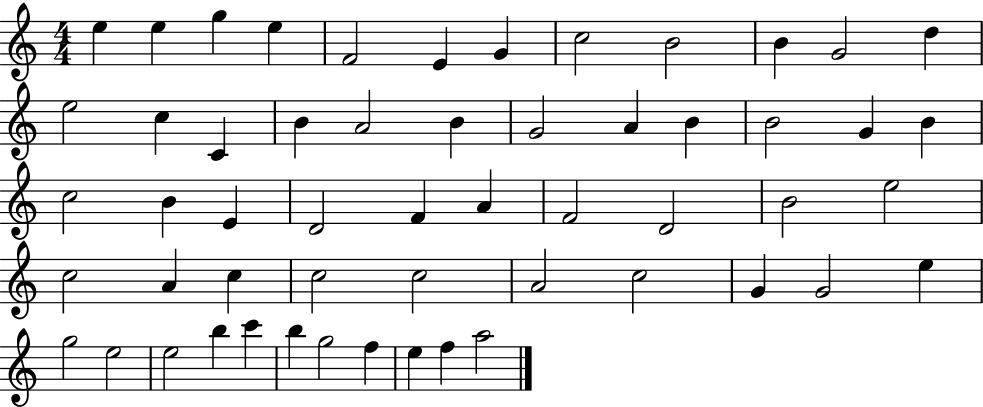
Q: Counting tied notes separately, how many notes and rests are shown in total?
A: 55